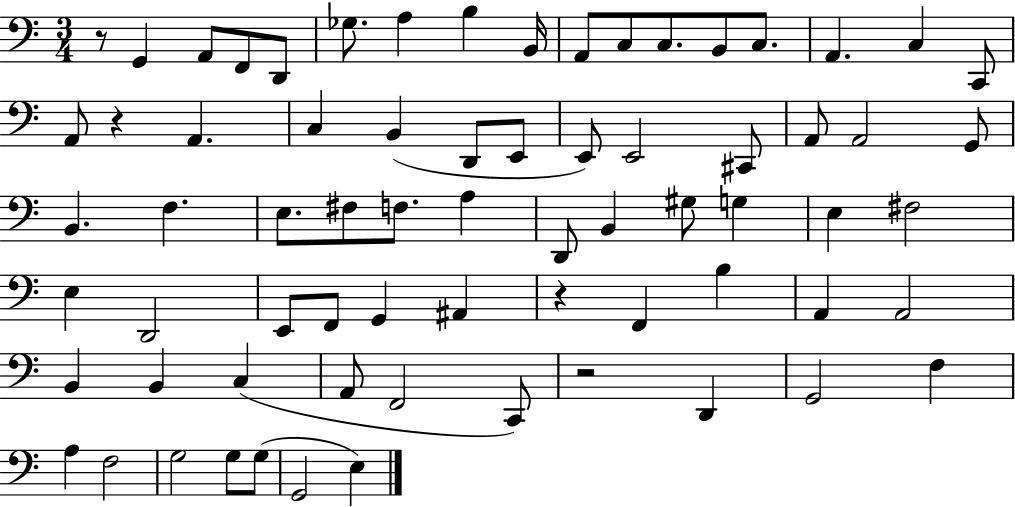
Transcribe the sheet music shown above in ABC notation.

X:1
T:
M:3/4
L:1/8
K:C clef=bass
z G,,2 A,, F,, D,, | _G,3/2 A,2 B,2 B,,/2 | A,, C, C,3/2 B,, C,3/2 | A,,3 C,2 C,, |
A,, z2 A,,3 | C,2 (B,,2 D,, E,, | E,,) E,,4 ^C,, | A,, A,,4 G,, |
B,,3 F,3 | E,3/2 ^F, =F,3/2 A,2 | D,, B,,2 ^G, =G,2 | E,2 ^F,4 |
E,2 D,,4 | E,, F,, G,,2 ^A,,2 | z2 F,,2 B,2 | A,,2 A,,4 |
B,,2 B,,2 (C,2 | A,, F,,4 C,,) | z4 D,,2 | G,,4 F,2 |
A,2 F,4 | G,4 G, (G, | G,,4 E,2) |]